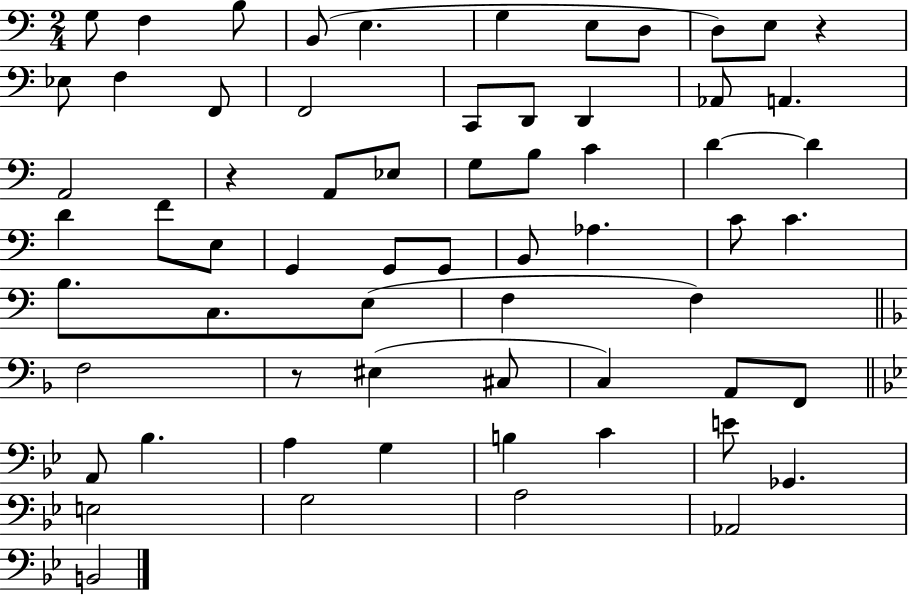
X:1
T:
M:2/4
L:1/8
K:C clef=bass
G, F,2 B, | (B,, E,3 | G,2 E, D, | D,) E, z2 |
_E, F,2 F,, | F,,4 | C,, D,, D,,2 | _A,, =A,,3 |
A,,4 | z2 A,, _E, | G, B, C2 | D2- D2 |
D2 F E, | G,,2 G,, G,, | B,, _A,3 | C C3 |
B,3/2 C,3/2 (E, | F,2 F,2) ||
K:F clef=bass
F,4 | z (^E,2 ^C, | C,2) A,, F,, ||
K:Bb clef=bass
A,, B,3 | A,2 G,2 | =B,2 C2 | =E _G,,3 |
=E,4 | G,4 | A,4 | _A,,4 |
=B,,4 |]